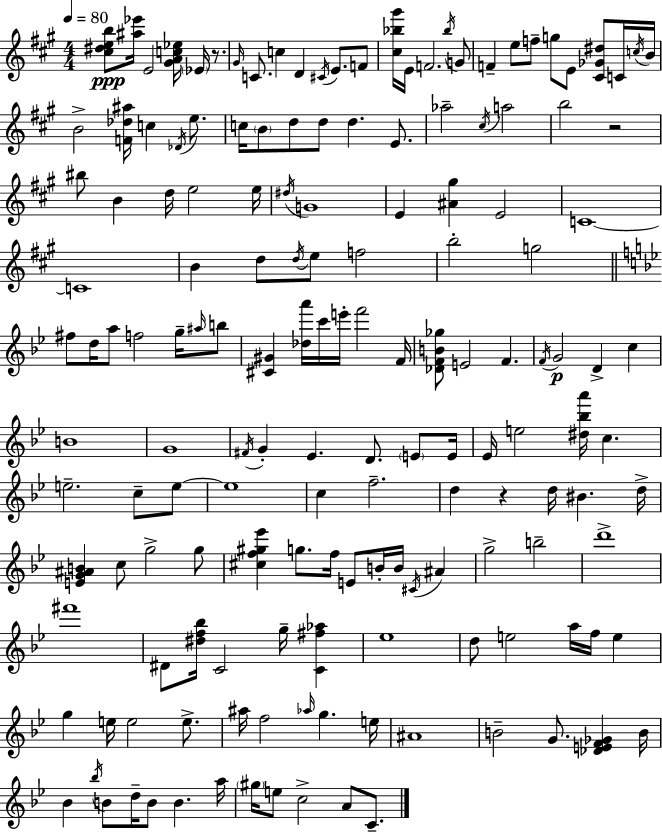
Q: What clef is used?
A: treble